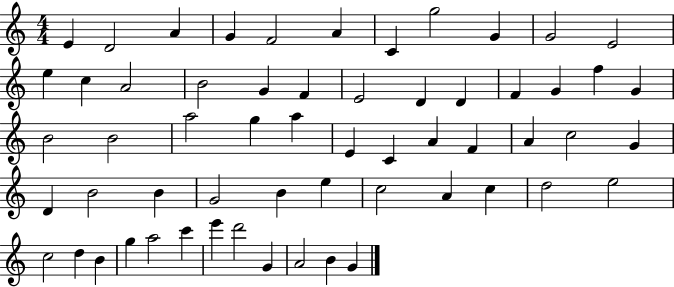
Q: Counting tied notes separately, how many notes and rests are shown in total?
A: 59